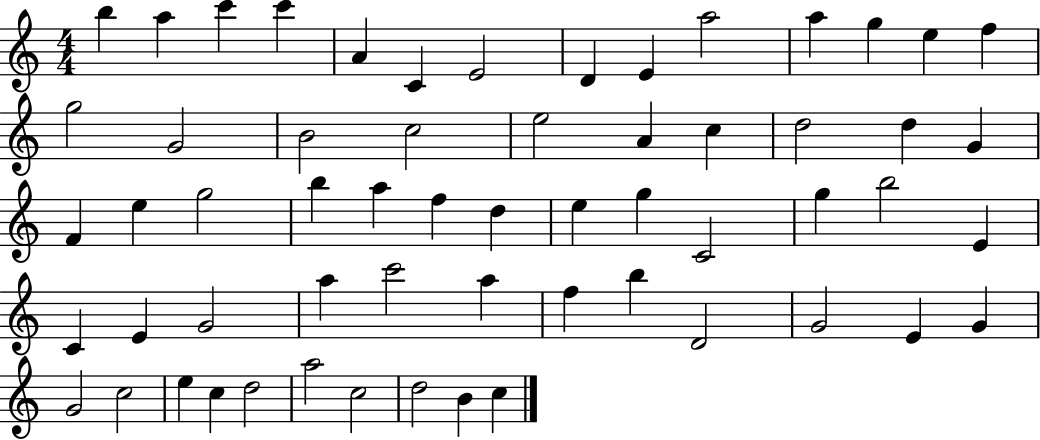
{
  \clef treble
  \numericTimeSignature
  \time 4/4
  \key c \major
  b''4 a''4 c'''4 c'''4 | a'4 c'4 e'2 | d'4 e'4 a''2 | a''4 g''4 e''4 f''4 | \break g''2 g'2 | b'2 c''2 | e''2 a'4 c''4 | d''2 d''4 g'4 | \break f'4 e''4 g''2 | b''4 a''4 f''4 d''4 | e''4 g''4 c'2 | g''4 b''2 e'4 | \break c'4 e'4 g'2 | a''4 c'''2 a''4 | f''4 b''4 d'2 | g'2 e'4 g'4 | \break g'2 c''2 | e''4 c''4 d''2 | a''2 c''2 | d''2 b'4 c''4 | \break \bar "|."
}